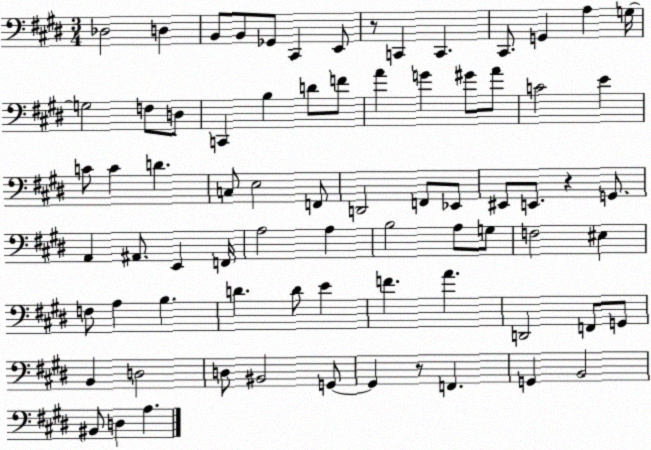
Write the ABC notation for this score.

X:1
T:
M:3/4
L:1/8
K:E clef=bass
_D,4 =D,2 | B,, B,, _G,, C,,2 E,, | z =C,,2 =C,,3 | C,,3/2 =G,,2 A,2 =G,/2- |
=G,4 =F, =D, | =C,,2 B,2 =D =F | A2 =G2 ^G A | =C4 E2 |
=C =C2 =D3 | =C, E,4 =F,, | =D,,4 =F,, _E,, | ^E,, =E,,3/2 z2 =G,,3/2 |
A,,2 ^A,,3/2 E,,2 =F,,/2 | A,4 A,2 | B,4 A, =G, | =F,4 ^E,2 |
=F, A,2 B,3 | =D3 =D E2 | =F3 A3 | =D,,4 =F,, =G,, |
B,,2 =D,4 | =D, ^B,,4 =G,,- | =G,,2 z =F,,3 | =G,,2 B,,4 |
^B,, =D,2 A,3 |]